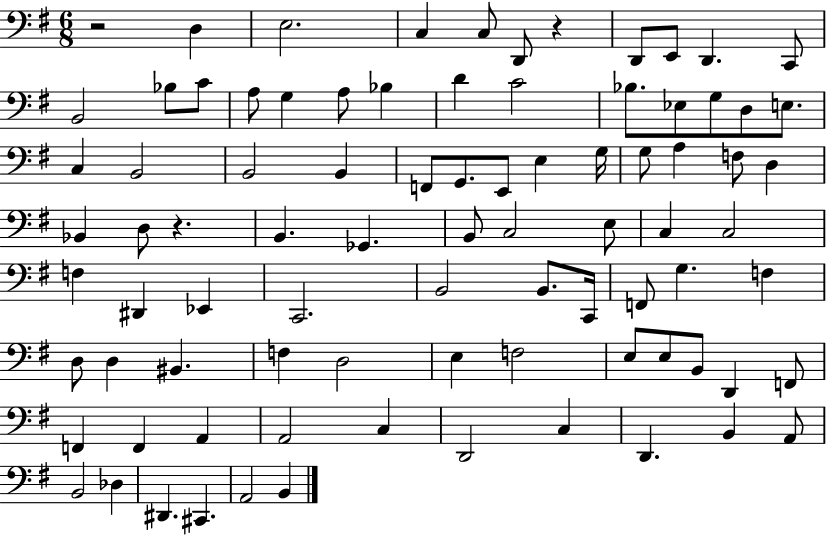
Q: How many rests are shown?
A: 3